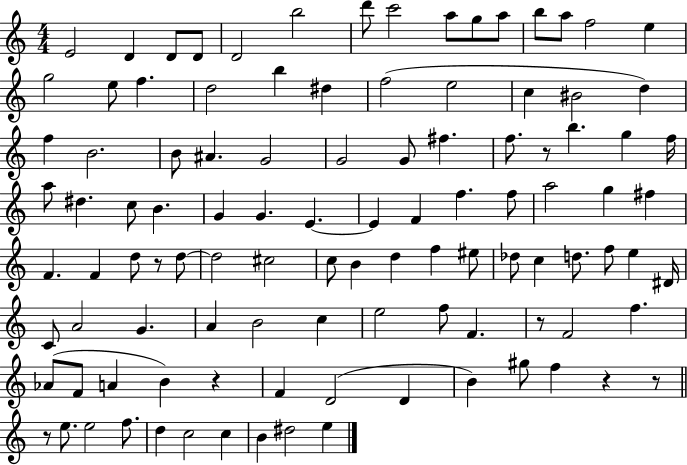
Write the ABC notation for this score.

X:1
T:
M:4/4
L:1/8
K:C
E4 D2 D D | D4 b4 | d' c'4 a g a | b a f4 e2 |
g4 e f3 | d4 b2 ^d2 | (f4 e4 | c2 ^B4 d2) |
f2 B6 | B ^A3 G4 | G4 G ^f3 | f3/2 z b3 g2 f/2 |
a ^d3 c B3 | G2 G3 E3- | E2 F2 f3 f | a4 g2 ^f2 |
F3 F2 d z d- | d4 ^c4 | c B2 d2 f2 ^e | _d c2 =d3/2 f e2 ^D/2 |
C A4 G3 | A2 B4 c2 | e4 f F3 | z F4 f3 |
(_A F =A2 B2) z2 | F2 (D4 D2 | B2) ^g f2 z2 z ||
K:C
z e3/2 e4 f3/2 | d2 c4 c2 | B2 ^d4 e2 |]